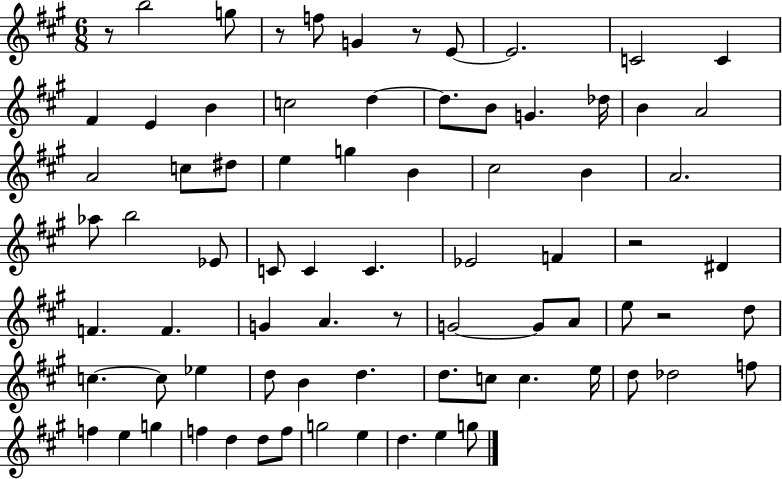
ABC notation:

X:1
T:
M:6/8
L:1/8
K:A
z b4 =g | z =f =G2 z E- | E6 | =C4 =C2 |
F2 E2 B2 | =c4 d2- | d3/2 B =G3 _d/2 | B2 A4 |
A4 =c ^d | e2 =g2 B2 | c4 B2 | A6 |
_a b4 _E | =C =C2 =C3 | _E4 =F2 | z4 ^D2 |
=F3 =F3 | =G2 A3 z | =G4- =G A | e z4 d |
=c3- =c _e2 | d B2 d3 | d3/2 =c =c3 e/2 | d _d4 =f |
=f2 e2 =g2 | =f2 d2 d =f | =g4 e2 | d3 e2 =g |]